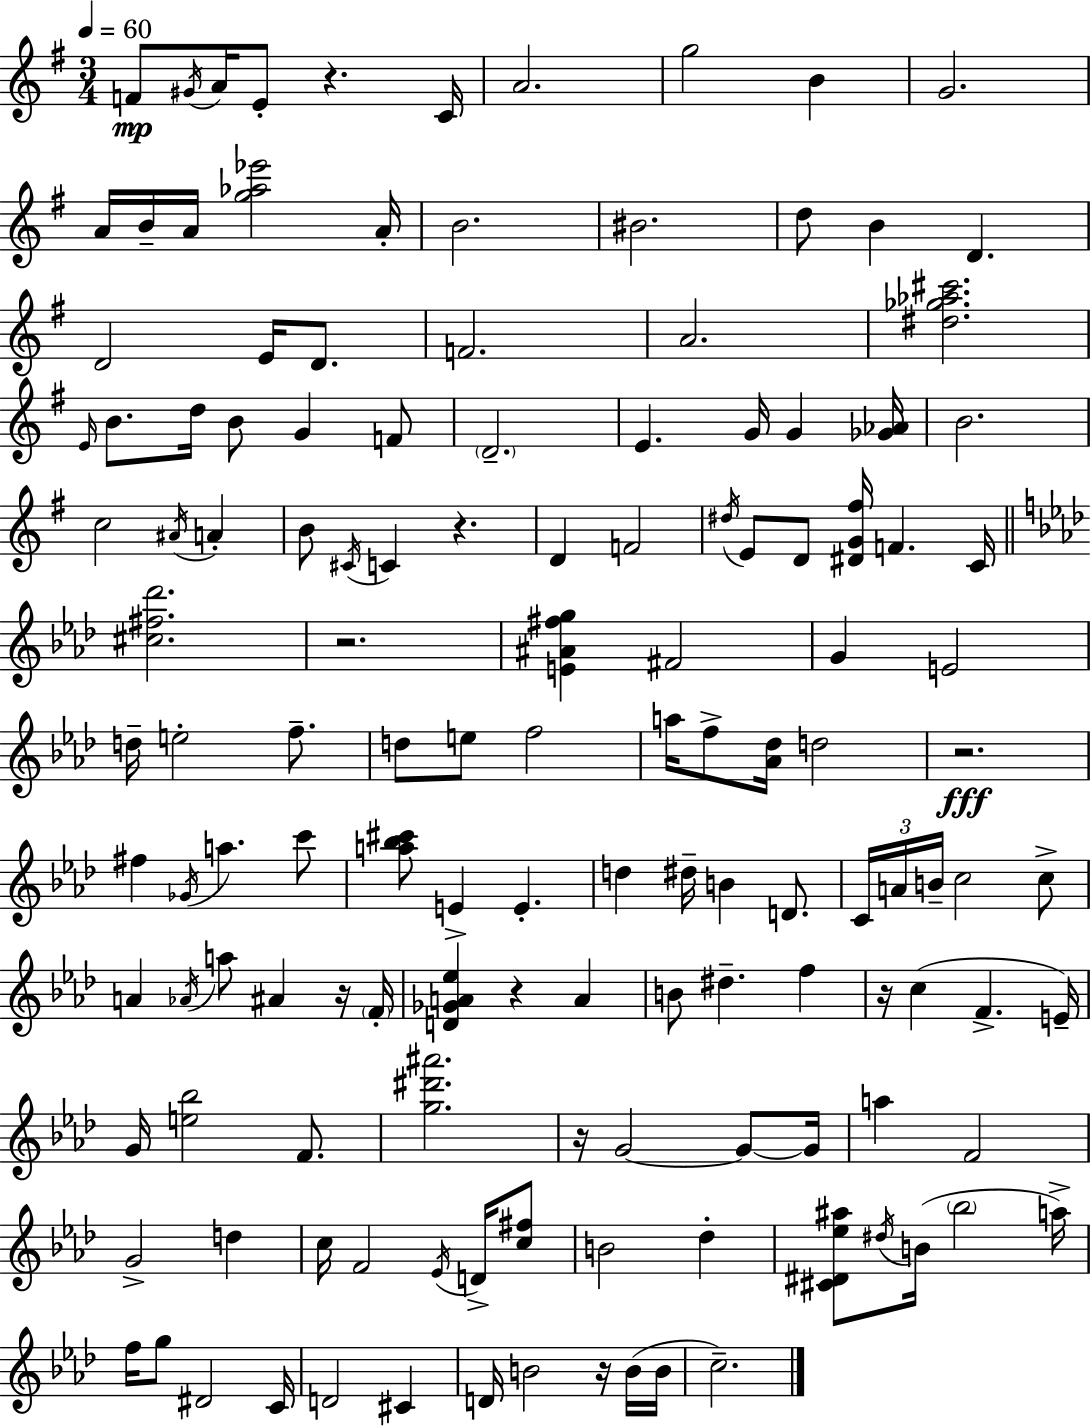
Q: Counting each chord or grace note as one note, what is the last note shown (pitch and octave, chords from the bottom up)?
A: C5